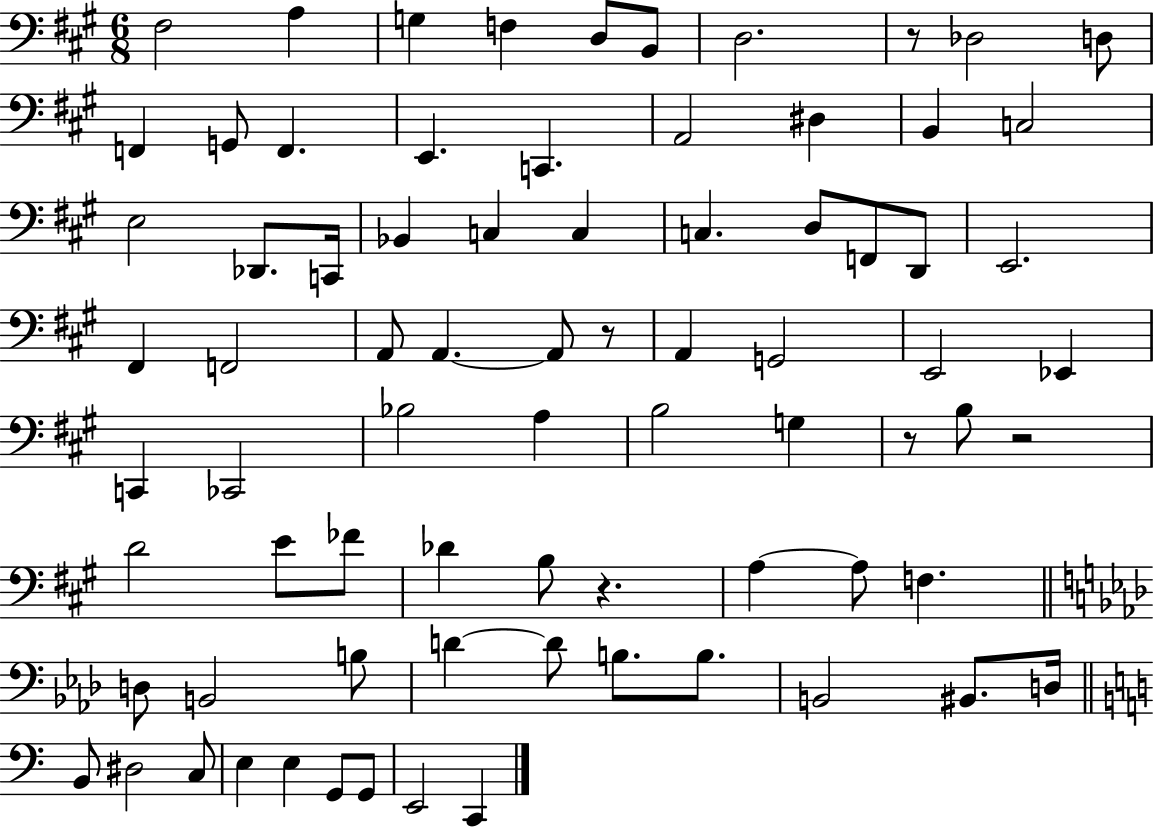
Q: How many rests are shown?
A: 5